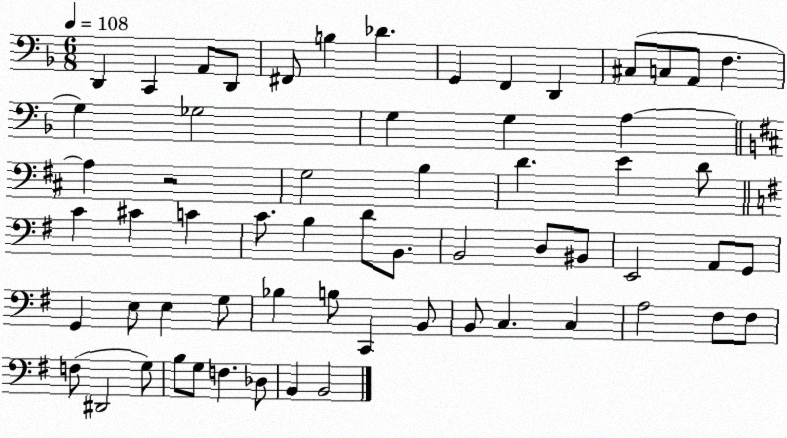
X:1
T:
M:6/8
L:1/8
Q:1/4=108
K:F clef=bass
D,,2 C,,2 A,, D,, | ^F,, =B,2 _D3 | G,,2 F,,2 D,,2 | (^C, =C, A,, F,3 |
G,2) _G,4 | G,2 G,2 A,2- ||
K:Bm clef=bass
A,2 z4 | G,4 B,2 | D3 E2 D ||
K:G clef=bass
C2 ^C2 =C2 | C3/2 B,2 D B,,3/2 | B,,4 D, ^B,, | E,,4 A,, G,, |
G,,2 E, E,2 G, | _B,2 =B, C,,2 =B,, | B,, C,3 C,2 | A,4 F, F, |
(=F, ^D,,4 G,) | B, G, =F,3 _D, | B,,2 B,,4 |]